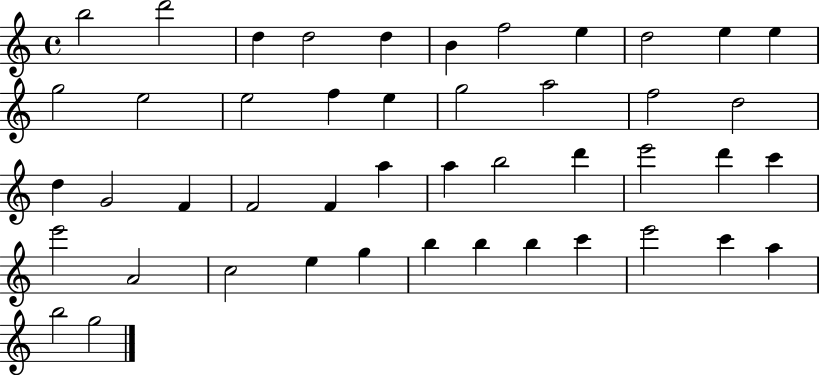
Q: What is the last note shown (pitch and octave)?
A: G5